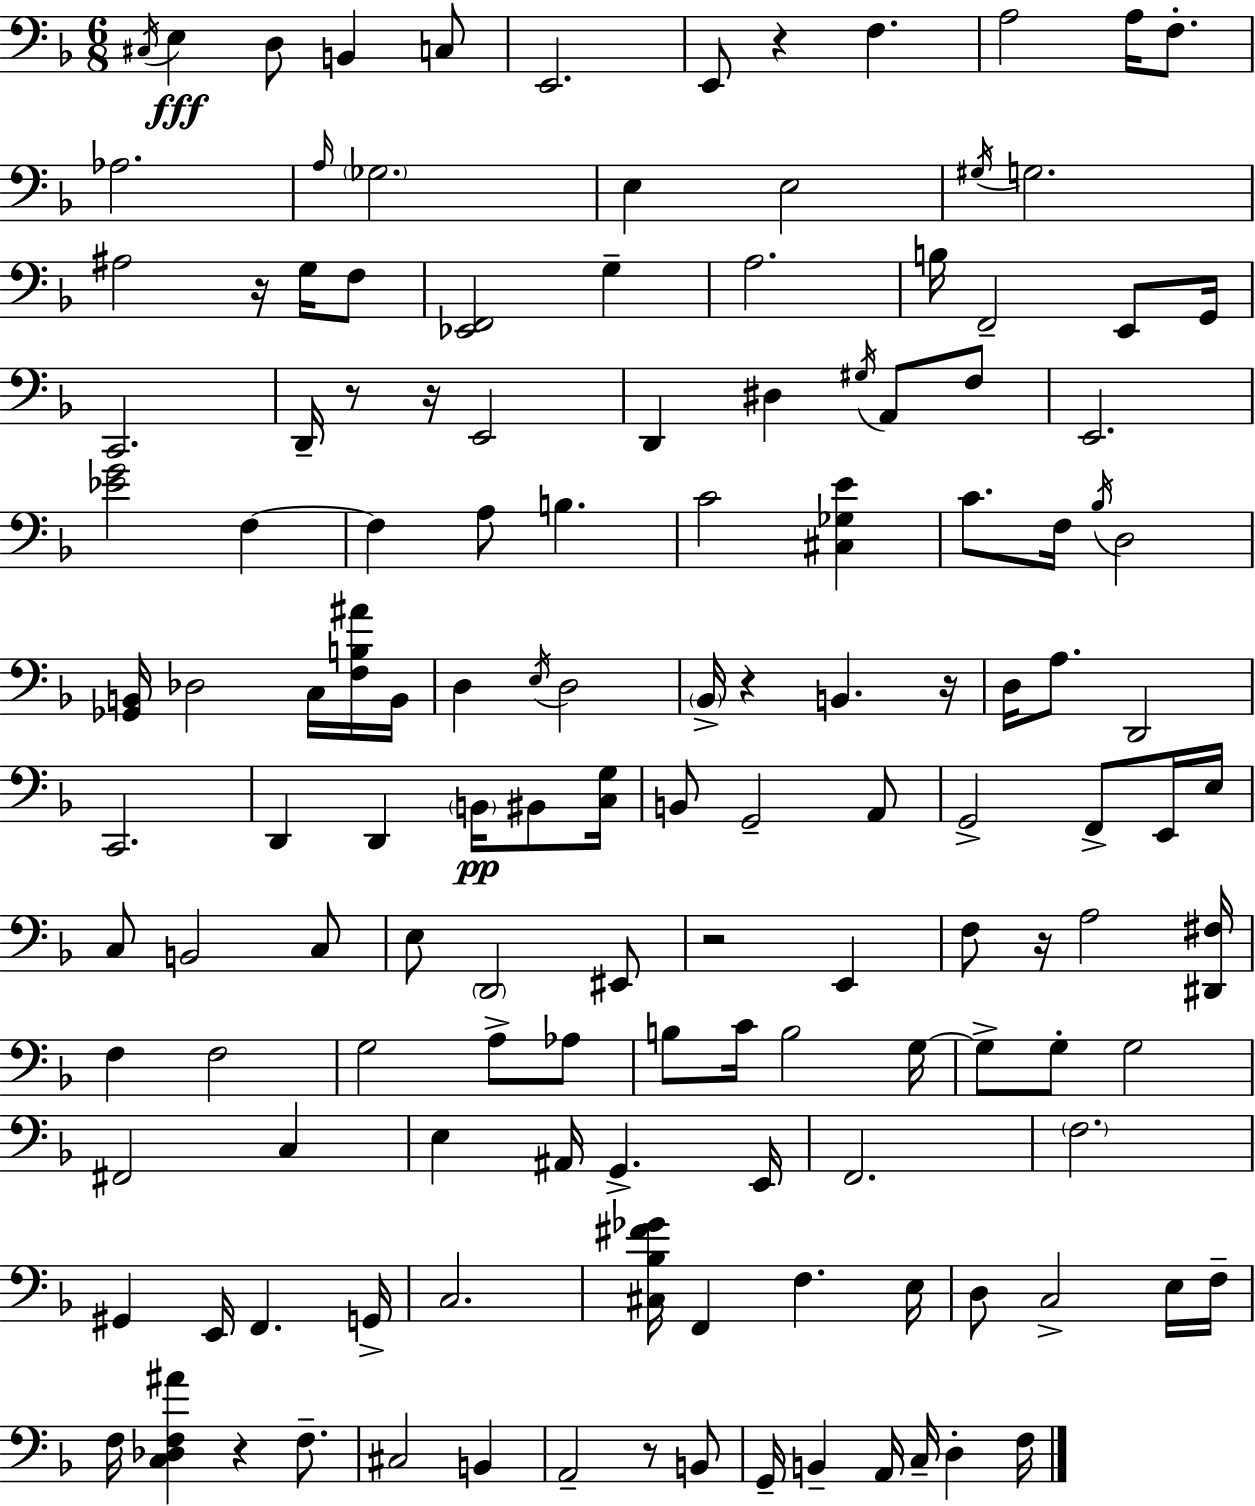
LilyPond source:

{
  \clef bass
  \numericTimeSignature
  \time 6/8
  \key f \major
  \acciaccatura { cis16 }\fff e4 d8 b,4 c8 | e,2. | e,8 r4 f4. | a2 a16 f8.-. | \break aes2. | \grace { a16 } \parenthesize ges2. | e4 e2 | \acciaccatura { gis16 } g2. | \break ais2 r16 g16 f8 | <ees, f,>2 g4-- | a2. | b16 f,2-- e,8 g,16 | \break c,2. | d,16-- r8 r16 e,2 | d,4 dis4 \acciaccatura { gis16 } a,8 f8 | e,2. | \break <ees' g'>2 f4~ | f4 a8 b4. | c'2 <cis ges e'>4 | c'8. f16 \acciaccatura { bes16 } d2 | \break <ges, b,>16 des2 c16 <f b ais'>16 b,16 | d4 \acciaccatura { e16 } d2 | \parenthesize bes,16-> r4 b,4. r16 | d16 a8. d,2 | \break c,2. | d,4 d,4 \parenthesize b,16\pp bis,8 <c g>16 | b,8 g,2-- a,8 | g,2-> f,8-> e,16 e16 | \break c8 b,2 c8 | e8 \parenthesize d,2 eis,8 | r2 e,4 | f8 r16 a2 <dis, fis>16 | \break f4 f2 | g2 a8-> aes8 | b8 c'16 b2 g16~ | g8-> g8-. g2 | \break fis,2 c4 | e4 ais,16 g,4.-> e,16 | f,2. | \parenthesize f2. | \break gis,4 e,16 f,4. g,16-> | c2. | <cis bes fis' ges'>16 f,4 f4. e16 | d8 c2-> e16 f16-- | \break f16 <c des f ais'>4 r4 f8.-- | cis2 b,4 | a,2-- r8 b,8 | g,16-- b,4-- a,16 c16-- d4-. f16 | \break \bar "|."
}